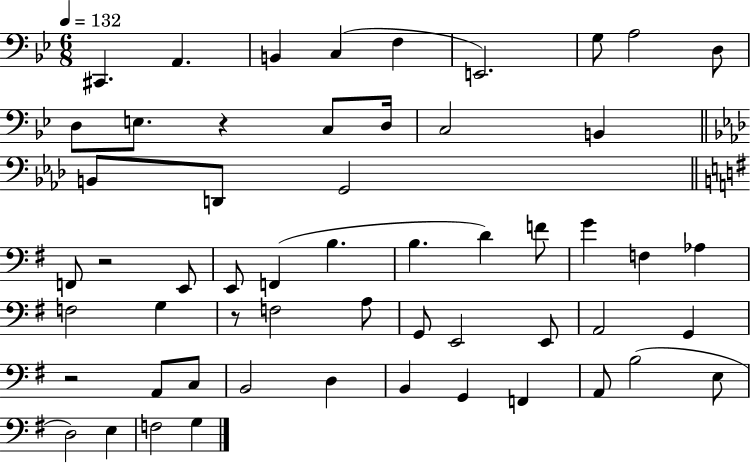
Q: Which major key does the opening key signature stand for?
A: Bb major